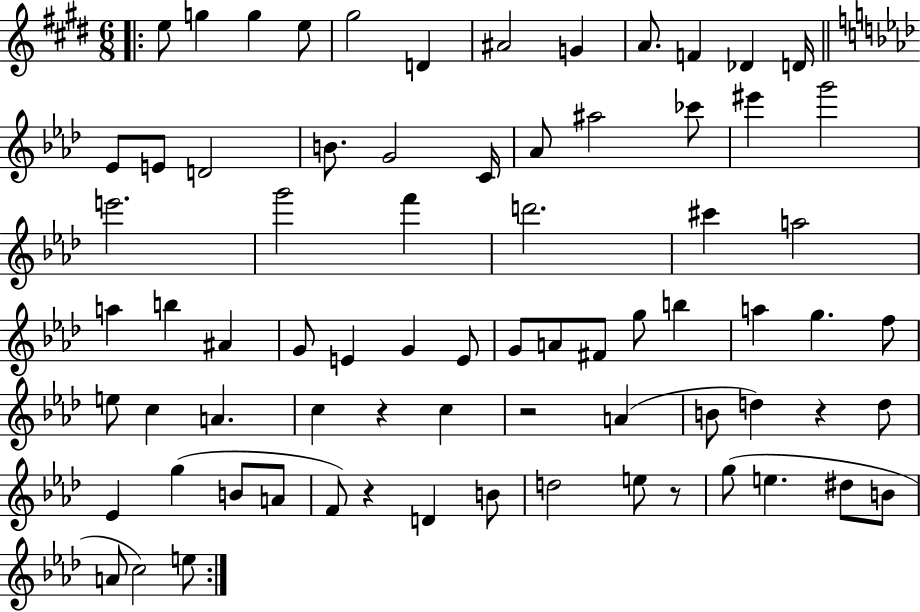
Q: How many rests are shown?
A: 5